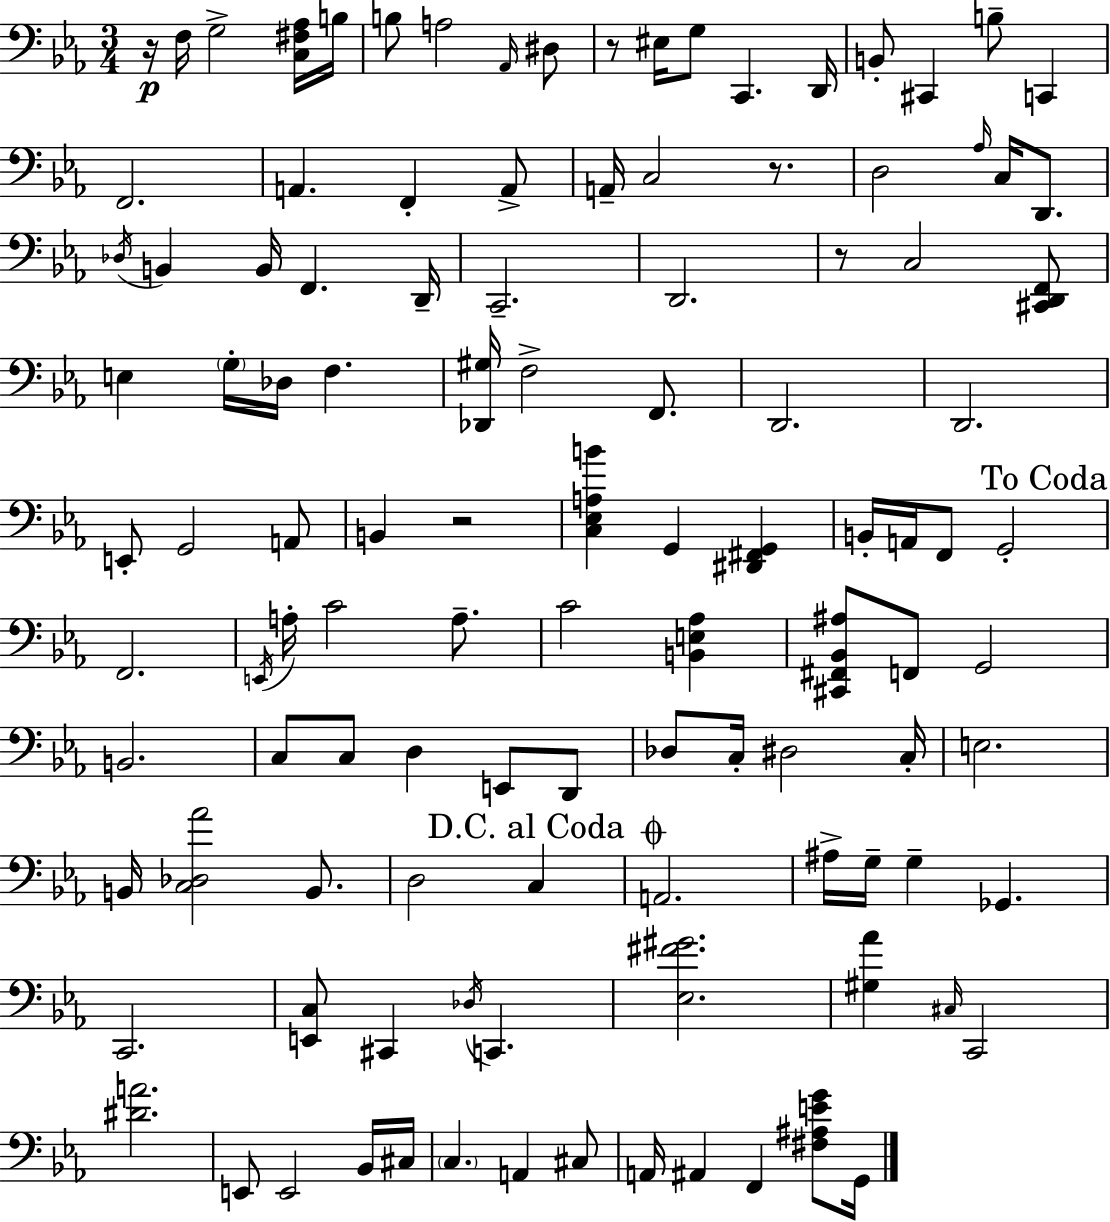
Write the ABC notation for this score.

X:1
T:
M:3/4
L:1/8
K:Eb clef=bass
!p!z/2 F,/2 !accent!G,4 [C,^F,A,]/2 =B,/2 | =B, =A,4 {_A,,/2} ^D, | z ^E,/2 G, C,,3 D,,/2 | .=B,, ^C,,2 !tenuto!=B, =C,,2 |
F,,6 | =A,,3 .F,,2 !accent!=A,, | !tenuto!=A,,/2 C,4 z3/2 | D,4 {A,/2} C,/2 D,,3/2 |
{/_D,/2} =B,,2 =B,,/2 F,,3 !tenuto!=D,,/2 | !tenuto!C,,6 | D,,6 | z C,4 [^C,,D,,F,,] |
=E,2 .G,/2 _D,/2 F,3 | [_D,,^G,]/2 !accent!F,4 F,,3/2 | D,,6 | D,,6 |
.=E,, G,,4 =A,, | =B,,2 z4 | [C,E,=A,=B]2 G,,2 [^D,,^F,,G,,]2 | .=B,,/2 =A,,/2 F,, .G,,4 "^To Coda"|
F,,6 | {/=E,,/2} .=A,/2 C4 !tenuto!=A,3/2 | C4 [=B,,=E,A,]2 | [^C,,^F,,B,,^A,] =F,, G,,4 |
=B,,6 | C, C, D,2 =E,, D,, | _D, .C,/2 ^D,4 .C,/2 | =E,6 |
=B,,/2 [C,_D,A]4 =B,,3/2 | D,4 C,2 "^D.C. al Coda"| !coda!=A,,6 | !accent!^A,/2 !tenuto!G,/2 !tenuto!G,2 _G,,3 |
C,,6 | [=E,,C,] ^C,,2 {/_D,/2} =C,,3 | [E,^F^G]6 | [^G,A]2 {^C,/2} =C,,4 |
[^D=A]6 | =E,, =E,,4 B,,/2 ^C,/2 | C,3 =A,,2 ^C, | =A,,/2 ^A,,2 F,,2 [^F,^A,=EG] G,,/2 |]